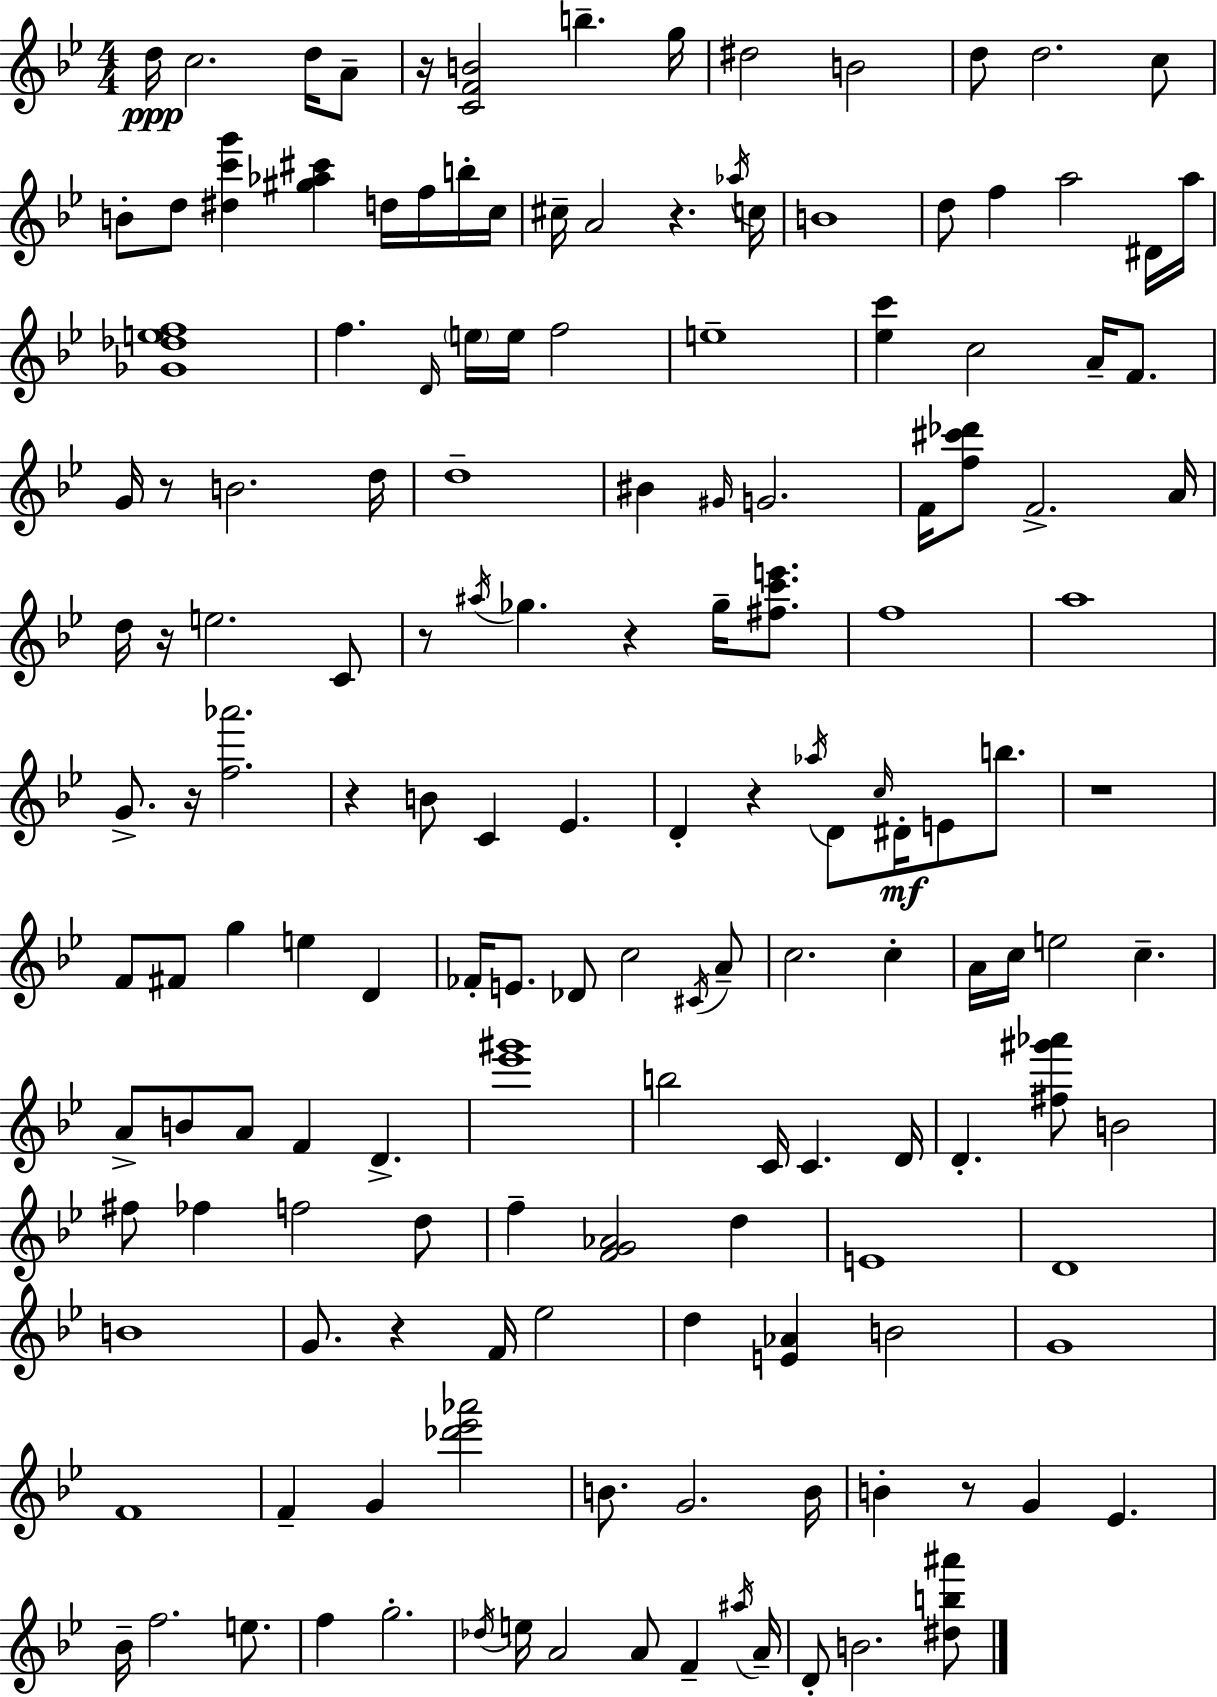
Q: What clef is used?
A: treble